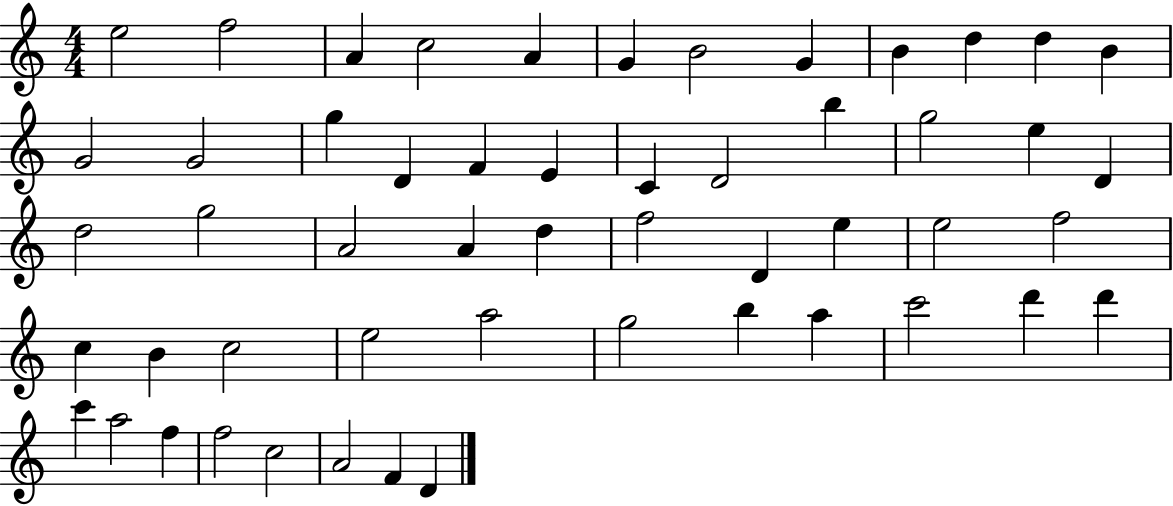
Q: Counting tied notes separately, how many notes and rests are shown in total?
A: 53